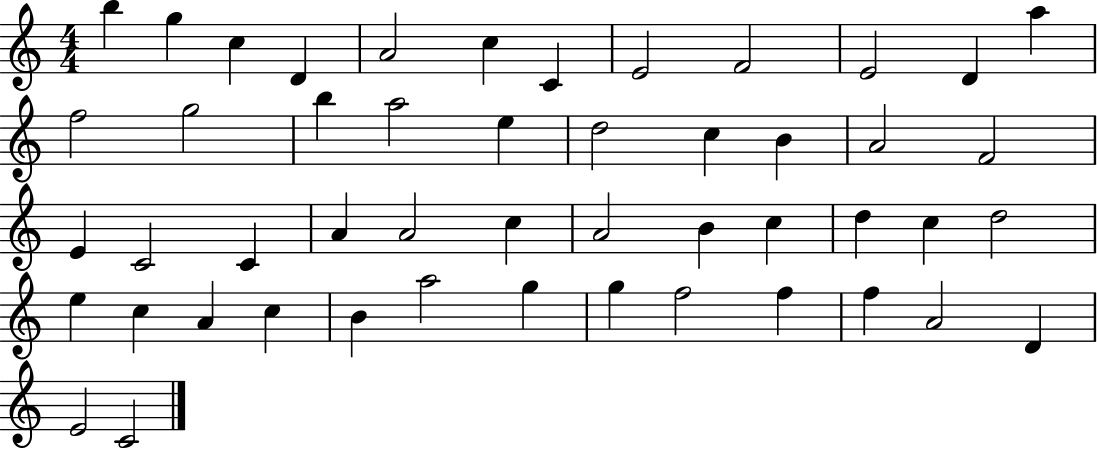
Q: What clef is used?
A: treble